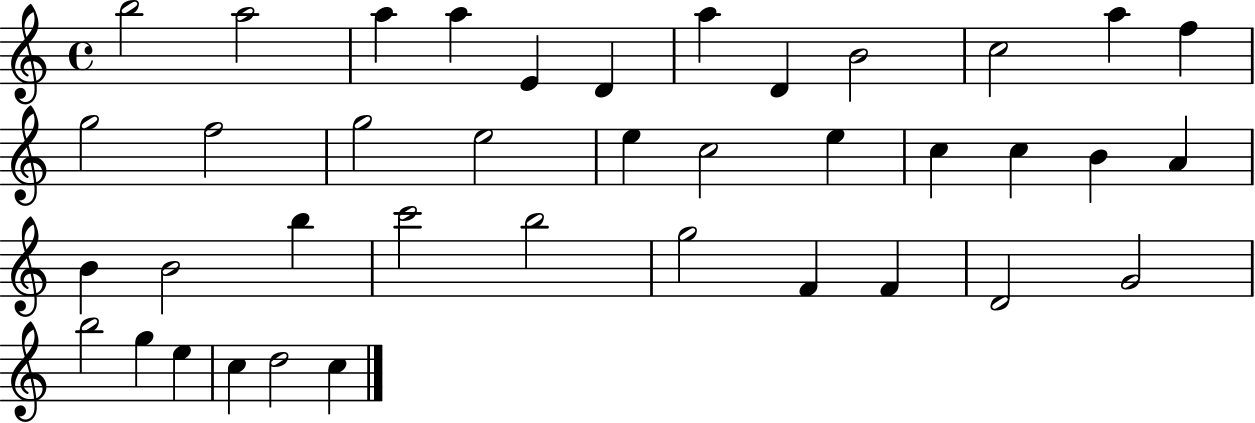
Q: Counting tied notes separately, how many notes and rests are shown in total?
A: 39